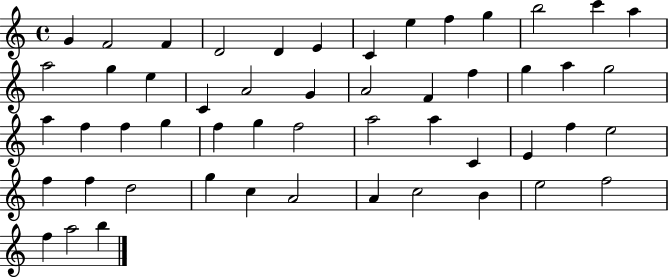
{
  \clef treble
  \time 4/4
  \defaultTimeSignature
  \key c \major
  g'4 f'2 f'4 | d'2 d'4 e'4 | c'4 e''4 f''4 g''4 | b''2 c'''4 a''4 | \break a''2 g''4 e''4 | c'4 a'2 g'4 | a'2 f'4 f''4 | g''4 a''4 g''2 | \break a''4 f''4 f''4 g''4 | f''4 g''4 f''2 | a''2 a''4 c'4 | e'4 f''4 e''2 | \break f''4 f''4 d''2 | g''4 c''4 a'2 | a'4 c''2 b'4 | e''2 f''2 | \break f''4 a''2 b''4 | \bar "|."
}